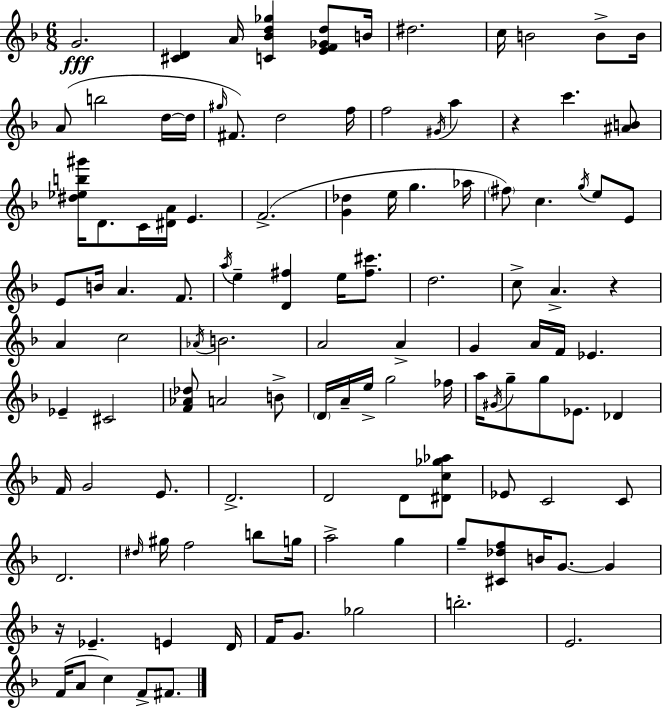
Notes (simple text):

G4/h. [C#4,D4]/q A4/s [C4,Bb4,D5,Gb5]/q [E4,F4,Gb4,D5]/e B4/s D#5/h. C5/s B4/h B4/e B4/s A4/e B5/h D5/s D5/s {G#5/s} F#4/e. D5/h F5/s F5/h {G#4/s} A5/q R/q C6/q. [A#4,B4]/e [D#5,Eb5,B5,G#6]/s D4/e. C4/s [D#4,A4]/s E4/q. F4/h. [G4,Db5]/q E5/s G5/q. Ab5/s F#5/e C5/q. {G5/s} E5/e E4/e E4/e B4/s A4/q. F4/e. {A5/s} E5/q [D4,F#5]/q E5/s [F#5,C#6]/e. D5/h. C5/e A4/q. R/q A4/q C5/h {Ab4/s} B4/h. A4/h A4/q G4/q A4/s F4/s Eb4/q. Eb4/q C#4/h [F4,Ab4,Db5]/e A4/h B4/e D4/s A4/s E5/s G5/h Fb5/s A5/s {G#4/s} G5/e G5/e Eb4/e. Db4/q F4/s G4/h E4/e. D4/h. D4/h D4/e [D#4,C5,Gb5,Ab5]/e Eb4/e C4/h C4/e D4/h. {D#5/s} G#5/s F5/h B5/e G5/s A5/h G5/q G5/e [C#4,Db5,F5]/e B4/s G4/e. G4/q R/s Eb4/q. E4/q D4/s F4/s G4/e. Gb5/h B5/h. E4/h. F4/s A4/e C5/q F4/e F#4/e.